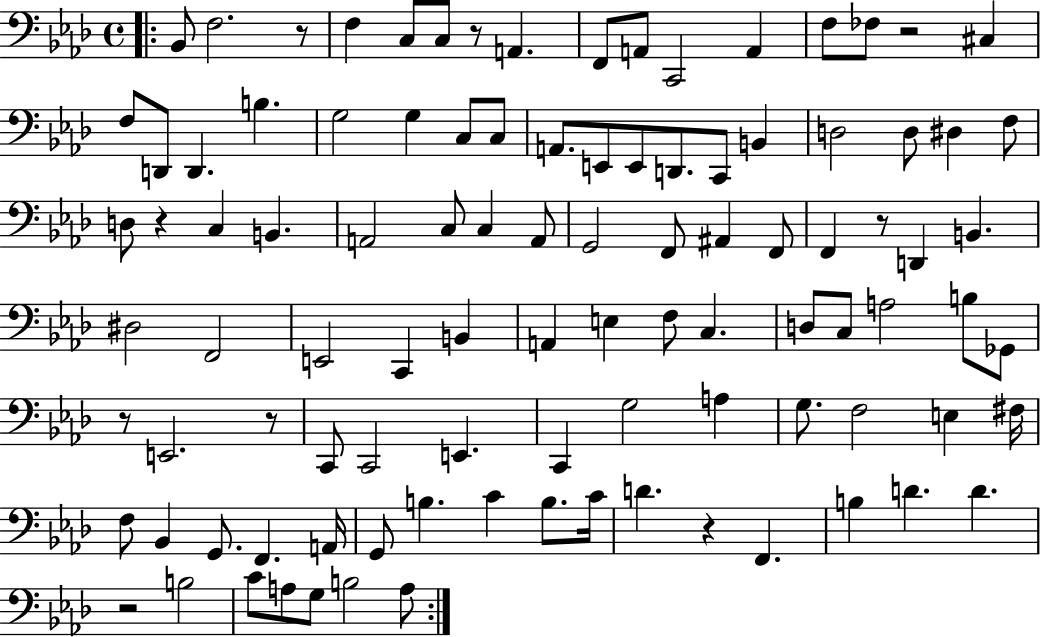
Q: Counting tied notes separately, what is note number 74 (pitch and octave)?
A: F2